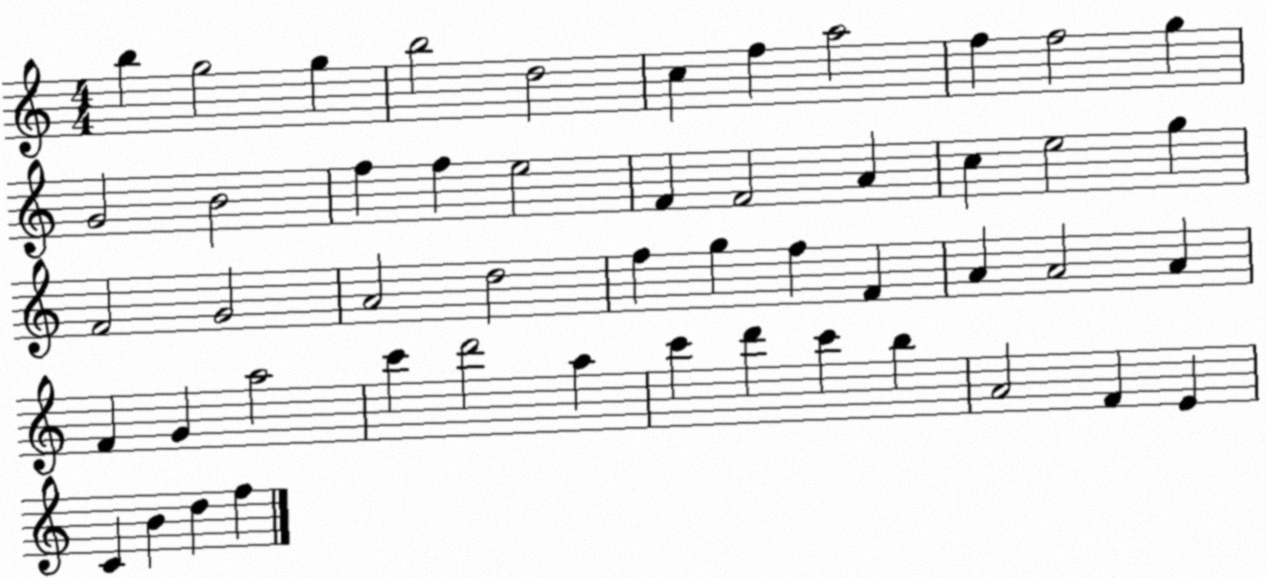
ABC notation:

X:1
T:
M:4/4
L:1/8
K:C
b2 g4 g2 | b4 d4 | c2 f2 a4 | f2 f4 g2 |
G4 B4 | f2 f2 e4 | F2 F4 A2 | c2 e4 g2 |
F4 G4 | A4 d4 | f2 g2 f2 F2 | A2 A4 A2 |
F2 G2 a4 | c'2 d'4 a2 | c'2 d'2 c'2 b2 | A4 F2 E2 |
C2 B2 d2 f2 |]